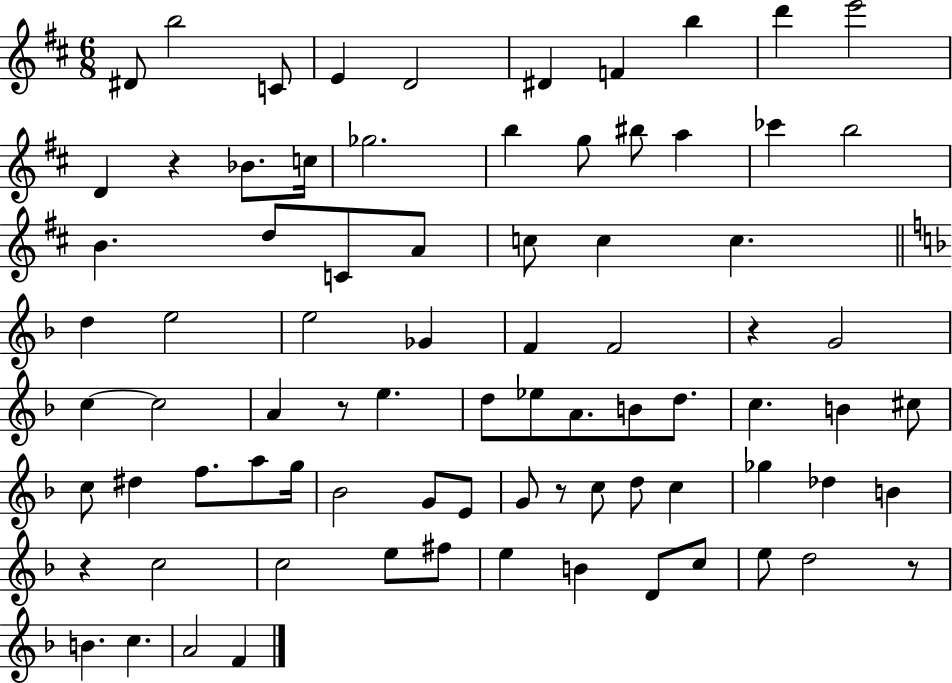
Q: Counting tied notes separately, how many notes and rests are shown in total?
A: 81